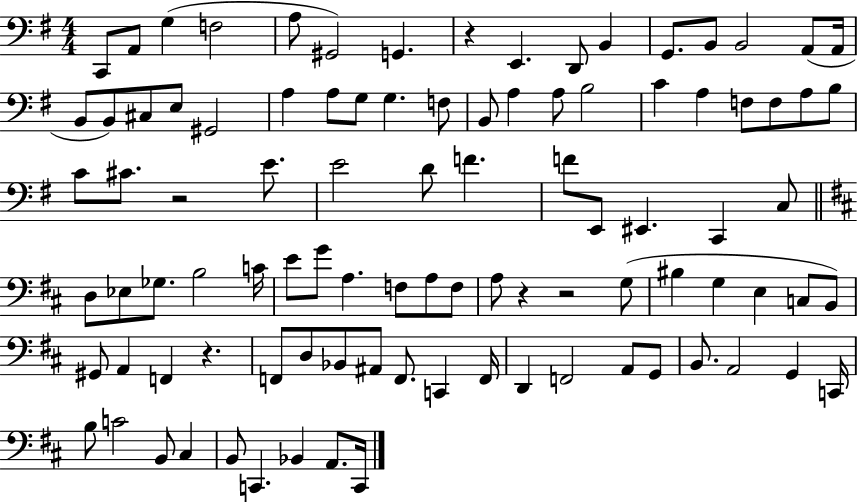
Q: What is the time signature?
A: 4/4